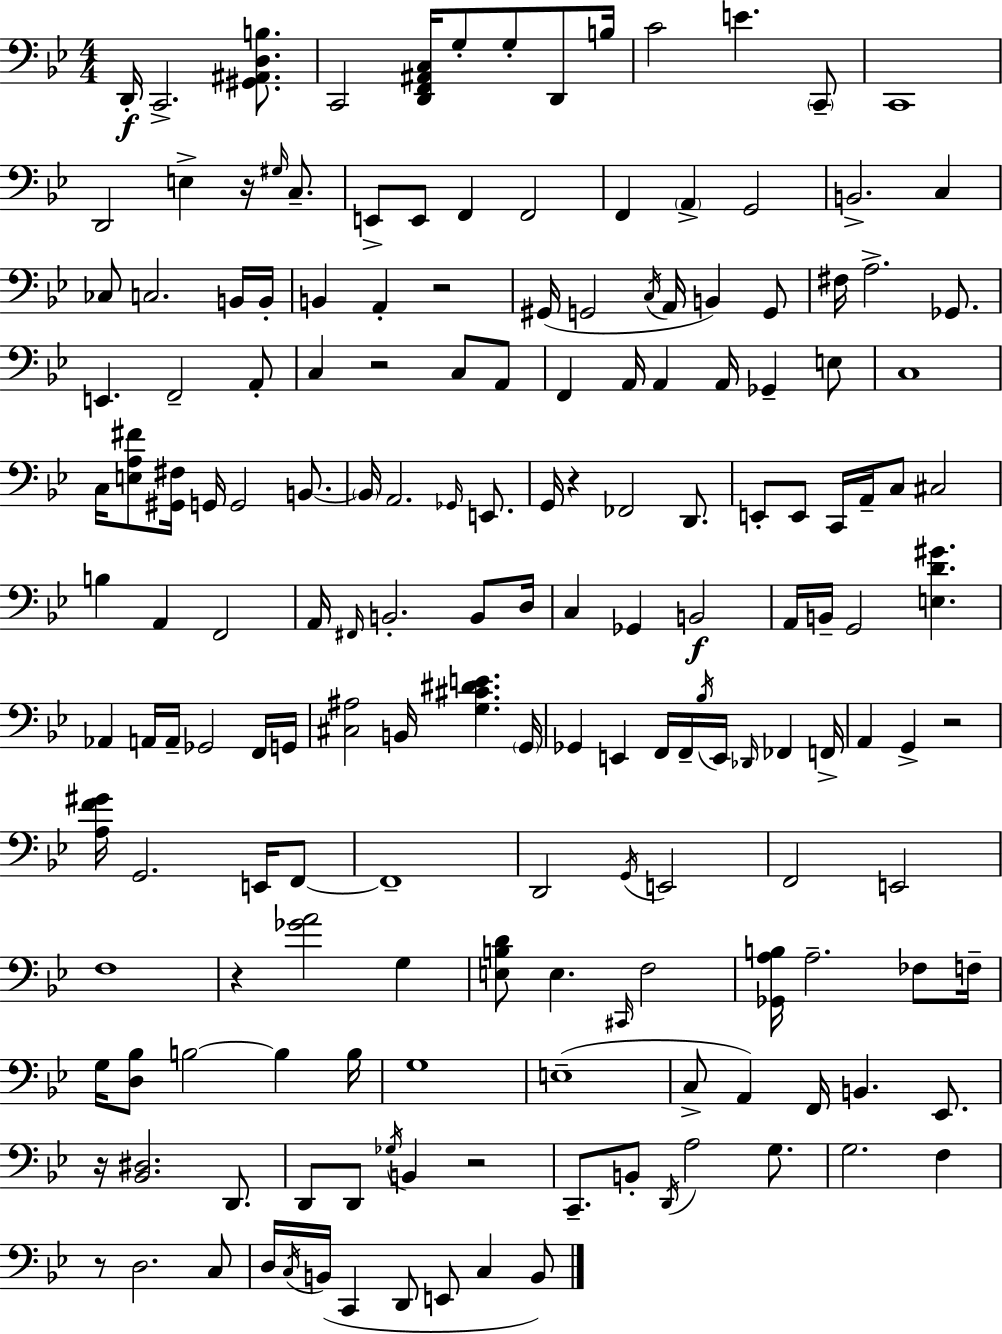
{
  \clef bass
  \numericTimeSignature
  \time 4/4
  \key g \minor
  d,16-.\f c,2.-> <gis, ais, d b>8. | c,2 <d, f, ais, c>16 g8-. g8-. d,8 b16 | c'2 e'4. \parenthesize c,8-- | c,1 | \break d,2 e4-> r16 \grace { gis16 } c8.-- | e,8-> e,8 f,4 f,2 | f,4 \parenthesize a,4-> g,2 | b,2.-> c4 | \break ces8 c2. b,16 b,16-. | b,4 a,4-. r2 | gis,16( g,2 \acciaccatura { c16 } a,16 b,4) g,8 | fis16 a2.-> ges,8. | \break e,4. f,2-- a,8-. | c4 r2 c8 a,8 | f,4 a,16 a,4 a,16 ges,4-- e8 | c1 | \break c16 <e a fis'>8 <gis, fis>16 g,16 g,2 b,8.~ | \parenthesize b,16 a,2. \grace { ges,16 } e,8. | g,16 r4 fes,2 d,8. | e,8-. e,8 c,16 a,16-- c8 cis2 | \break b4 a,4 f,2 | a,16 \grace { fis,16 } b,2.-. b,8 d16 | c4 ges,4 b,2\f | a,16 b,16-- g,2 <e d' gis'>4. | \break aes,4 a,16 a,16-- ges,2 f,16 g,16 | <cis ais>2 b,16 <g cis' dis' e'>4. \parenthesize g,16 | ges,4 e,4 f,16 f,16-- \acciaccatura { bes16 } e,16 \grace { des,16 } fes,4 f,16-> | a,4 g,4-> r2 | \break <a f' gis'>16 g,2. e,16 f,8~ | f,1-- | d,2 \acciaccatura { g,16 } e,2 | f,2 e,2 | \break f1 | r4 <ges' a'>2 g4 | <e b d'>8 e4. \grace { cis,16 } f2 | <ges, a b>16 a2.-- fes8 f16-- | \break g16 <d bes>8 b2~ b4 b16 | g1 | e1--( | c8-> a,4) f,16 b,4. ees,8. | \break r16 <bes, dis>2. d,8. | d,8 d,8 \acciaccatura { ges16 } b,4 r2 | c,8.-- b,8-. \acciaccatura { d,16 } a2 g8. | g2. f4 | \break r8 d2. c8 | d16 \acciaccatura { c16 } b,16( c,4 d,8 e,8 c4 b,8) | \bar "|."
}